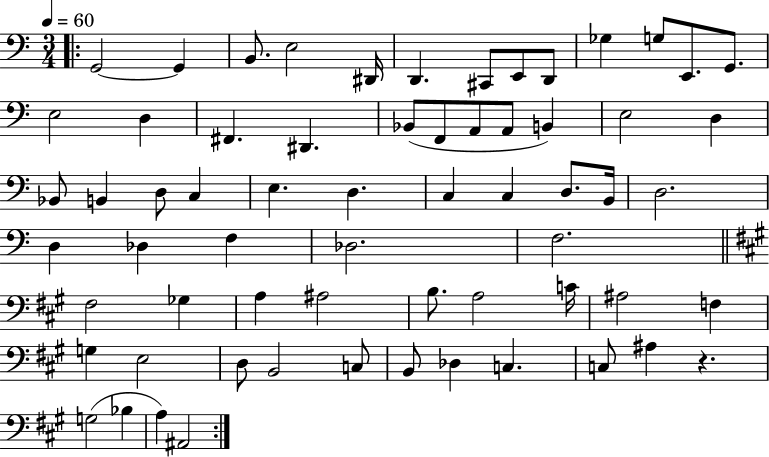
{
  \clef bass
  \numericTimeSignature
  \time 3/4
  \key c \major
  \tempo 4 = 60
  \repeat volta 2 { \bar ".|:" g,2~ g,4 | b,8. e2 dis,16 | d,4. cis,8 e,8 d,8 | ges4 g8 e,8. g,8. | \break e2 d4 | fis,4. dis,4. | bes,8( f,8 a,8 a,8 b,4) | e2 d4 | \break bes,8 b,4 d8 c4 | e4. d4. | c4 c4 d8. b,16 | d2. | \break d4 des4 f4 | des2. | f2. | \bar "||" \break \key a \major fis2 ges4 | a4 ais2 | b8. a2 c'16 | ais2 f4 | \break g4 e2 | d8 b,2 c8 | b,8 des4 c4. | c8 ais4 r4. | \break g2( bes4 | a4) ais,2 | }
}